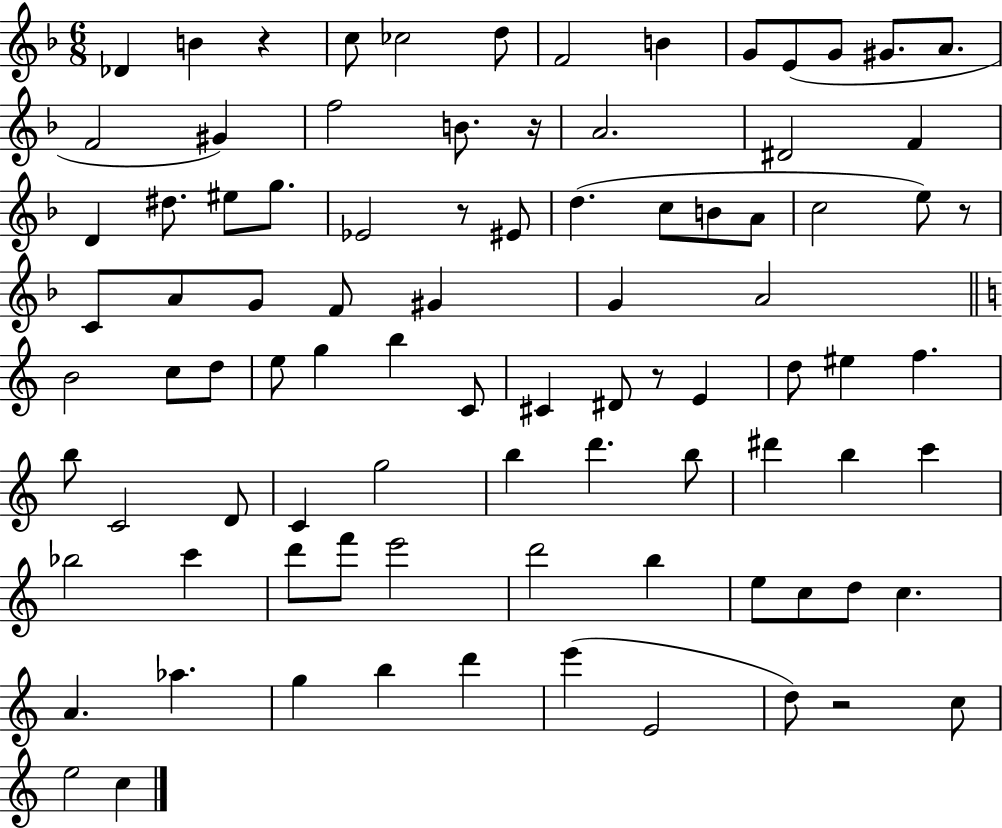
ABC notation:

X:1
T:
M:6/8
L:1/8
K:F
_D2 =B2 z2 | c _c4 d | F4 =B2 | G (E G ^G3/2 A3/2 |
F4 ^G2) | f4 =B3/2 z/2 | A6 | ^D4 F2 |
D2 ^d3/2 ^e g3/2 | _E4 z ^E | (d3 c =B A | c4 e) z |
C A G F ^G2 | G2 A4 ||
K:C
B4 c d | e g2 b2 C | ^C2 ^D z E2 | d ^e2 f3 |
b C4 D | C2 g4 | b2 d'3 b | ^d'2 b2 c'2 |
_b4 c'2 | d' f' e'4 | d'4 b2 | e c d c3 |
A3 _a3 | g2 b2 d'2 | (e'2 E4 | d) z4 c |
e4 c2 |]